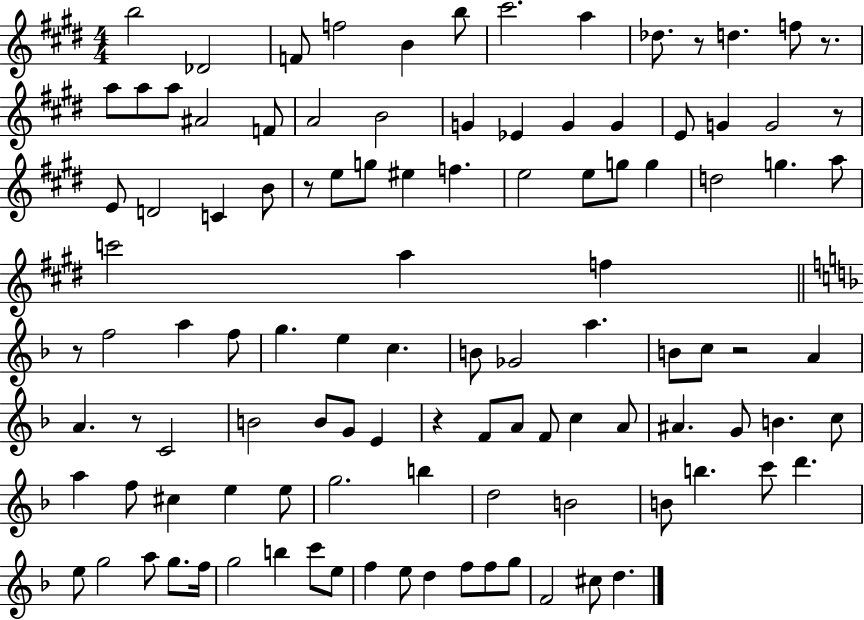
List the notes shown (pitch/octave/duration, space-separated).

B5/h Db4/h F4/e F5/h B4/q B5/e C#6/h. A5/q Db5/e. R/e D5/q. F5/e R/e. A5/e A5/e A5/e A#4/h F4/e A4/h B4/h G4/q Eb4/q G4/q G4/q E4/e G4/q G4/h R/e E4/e D4/h C4/q B4/e R/e E5/e G5/e E#5/q F5/q. E5/h E5/e G5/e G5/q D5/h G5/q. A5/e C6/h A5/q F5/q R/e F5/h A5/q F5/e G5/q. E5/q C5/q. B4/e Gb4/h A5/q. B4/e C5/e R/h A4/q A4/q. R/e C4/h B4/h B4/e G4/e E4/q R/q F4/e A4/e F4/e C5/q A4/e A#4/q. G4/e B4/q. C5/e A5/q F5/e C#5/q E5/q E5/e G5/h. B5/q D5/h B4/h B4/e B5/q. C6/e D6/q. E5/e G5/h A5/e G5/e. F5/s G5/h B5/q C6/e E5/e F5/q E5/e D5/q F5/e F5/e G5/e F4/h C#5/e D5/q.